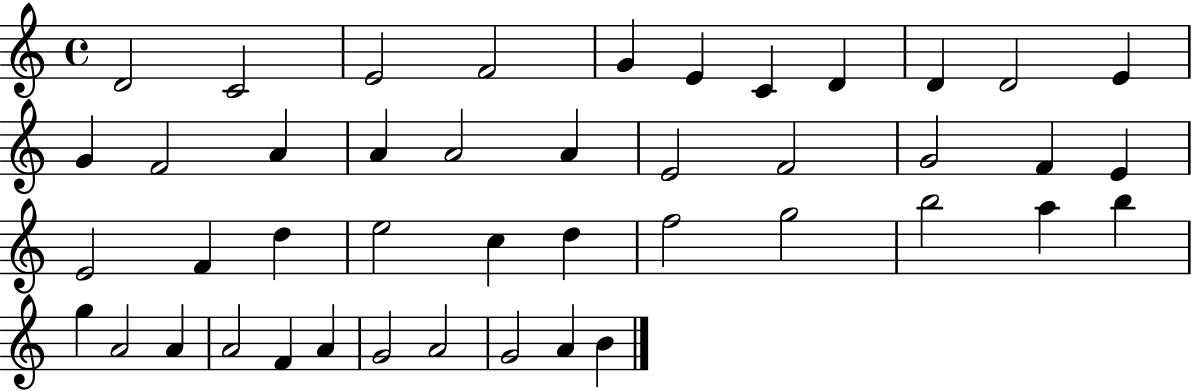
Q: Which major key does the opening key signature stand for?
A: C major